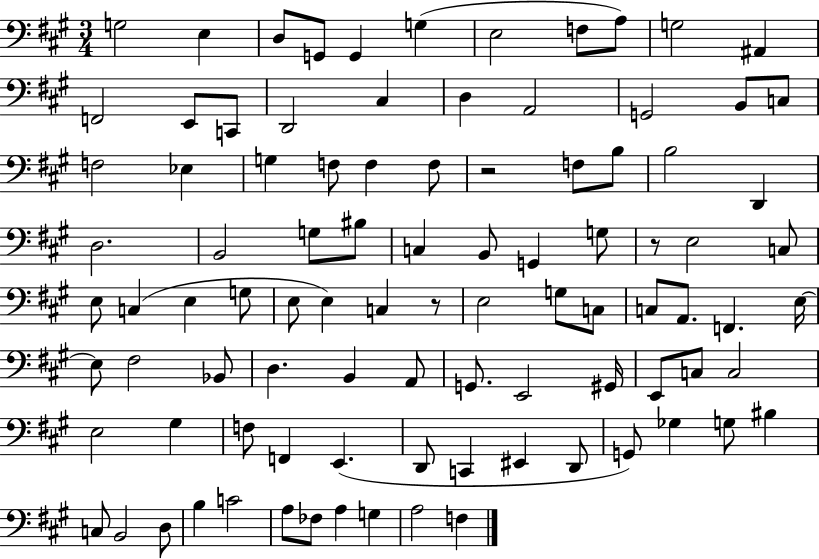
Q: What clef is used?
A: bass